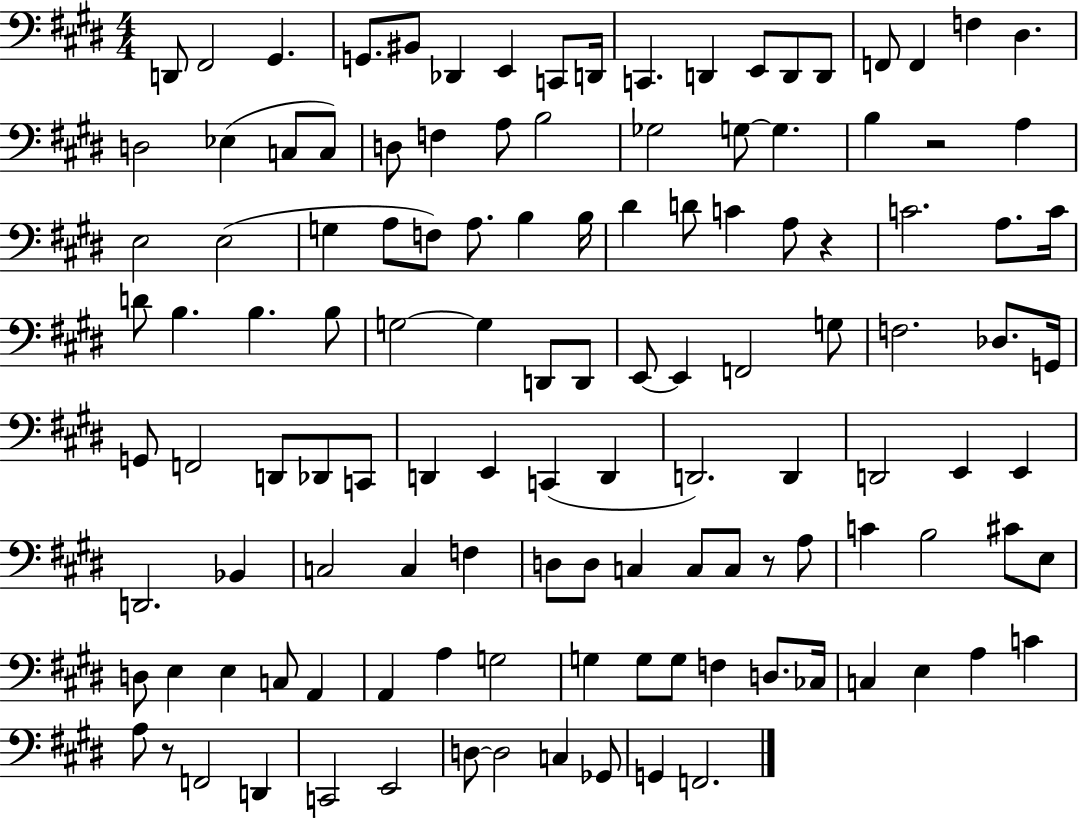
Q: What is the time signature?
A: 4/4